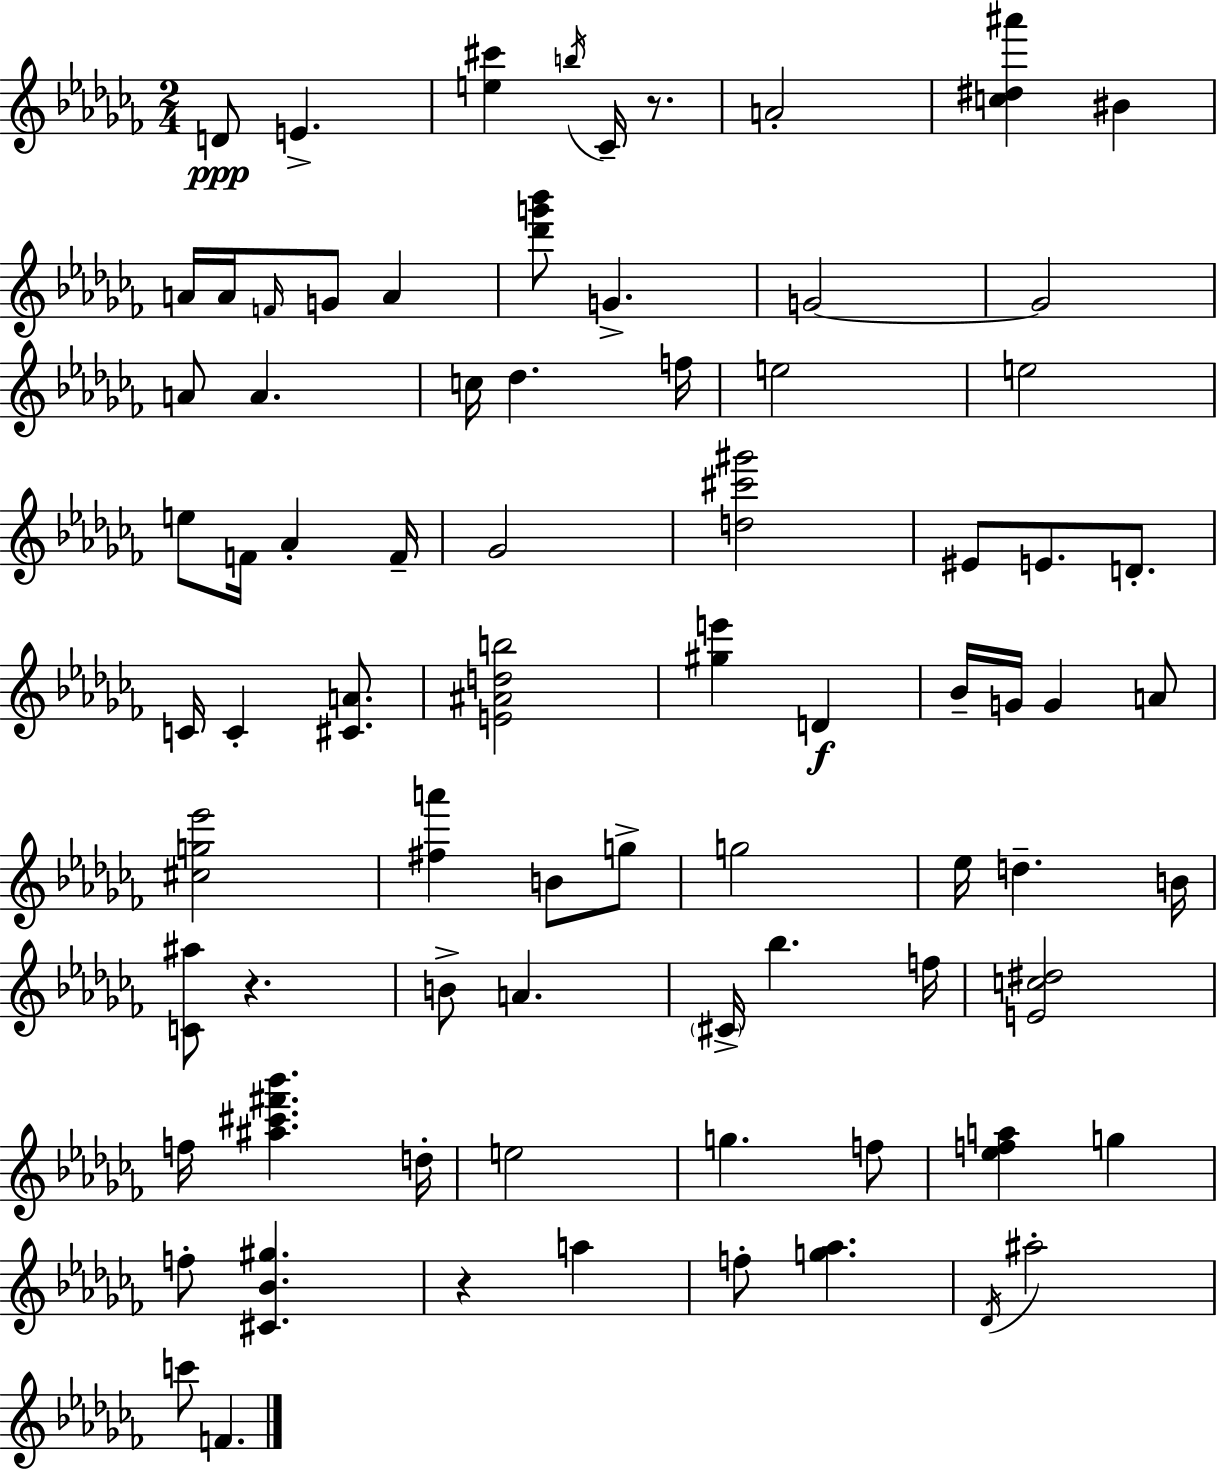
D4/e E4/q. [E5,C#6]/q {B5/s} Cb4/s R/e. A4/h [C5,D#5,A#6]/q B#4/q A4/s A4/s {F4/s} G4/e A4/q [Db6,G6,Bb6]/e G4/q. G4/h G4/h A4/e A4/q. C5/s Db5/q. F5/s E5/h E5/h E5/e F4/s Ab4/q F4/s Gb4/h [D5,C#6,G#6]/h E#4/e E4/e. D4/e. C4/s C4/q [C#4,A4]/e. [E4,A#4,D5,B5]/h [G#5,E6]/q D4/q Bb4/s G4/s G4/q A4/e [C#5,G5,Eb6]/h [F#5,A6]/q B4/e G5/e G5/h Eb5/s D5/q. B4/s [C4,A#5]/e R/q. B4/e A4/q. C#4/s Bb5/q. F5/s [E4,C5,D#5]/h F5/s [A#5,C#6,F#6,Bb6]/q. D5/s E5/h G5/q. F5/e [Eb5,F5,A5]/q G5/q F5/e [C#4,Bb4,G#5]/q. R/q A5/q F5/e [G5,Ab5]/q. {Db4/s} A#5/h C6/e F4/q.